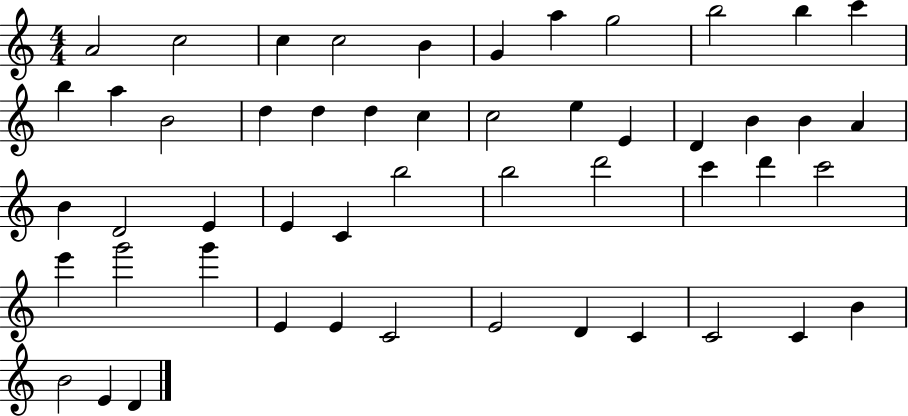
{
  \clef treble
  \numericTimeSignature
  \time 4/4
  \key c \major
  a'2 c''2 | c''4 c''2 b'4 | g'4 a''4 g''2 | b''2 b''4 c'''4 | \break b''4 a''4 b'2 | d''4 d''4 d''4 c''4 | c''2 e''4 e'4 | d'4 b'4 b'4 a'4 | \break b'4 d'2 e'4 | e'4 c'4 b''2 | b''2 d'''2 | c'''4 d'''4 c'''2 | \break e'''4 g'''2 g'''4 | e'4 e'4 c'2 | e'2 d'4 c'4 | c'2 c'4 b'4 | \break b'2 e'4 d'4 | \bar "|."
}